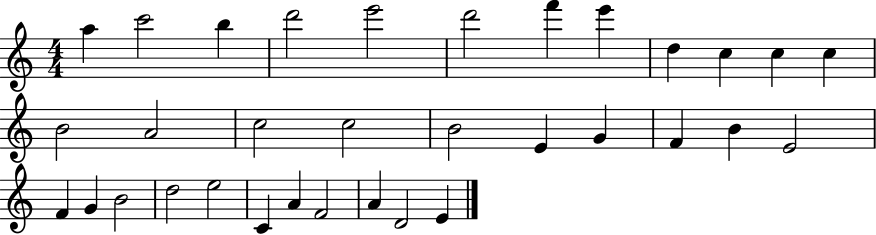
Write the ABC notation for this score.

X:1
T:
M:4/4
L:1/8
K:C
a2 c'4 b2 | d'4 e'4 | d'4 f'2 e'2 | d2 c2 c2 c2 |
B4 A4 | c4 c4 | B4 E2 G2 | F2 B2 E4 |
F2 G2 B4 | d4 e4 | C2 A2 F4 | A2 D4 E2 |]